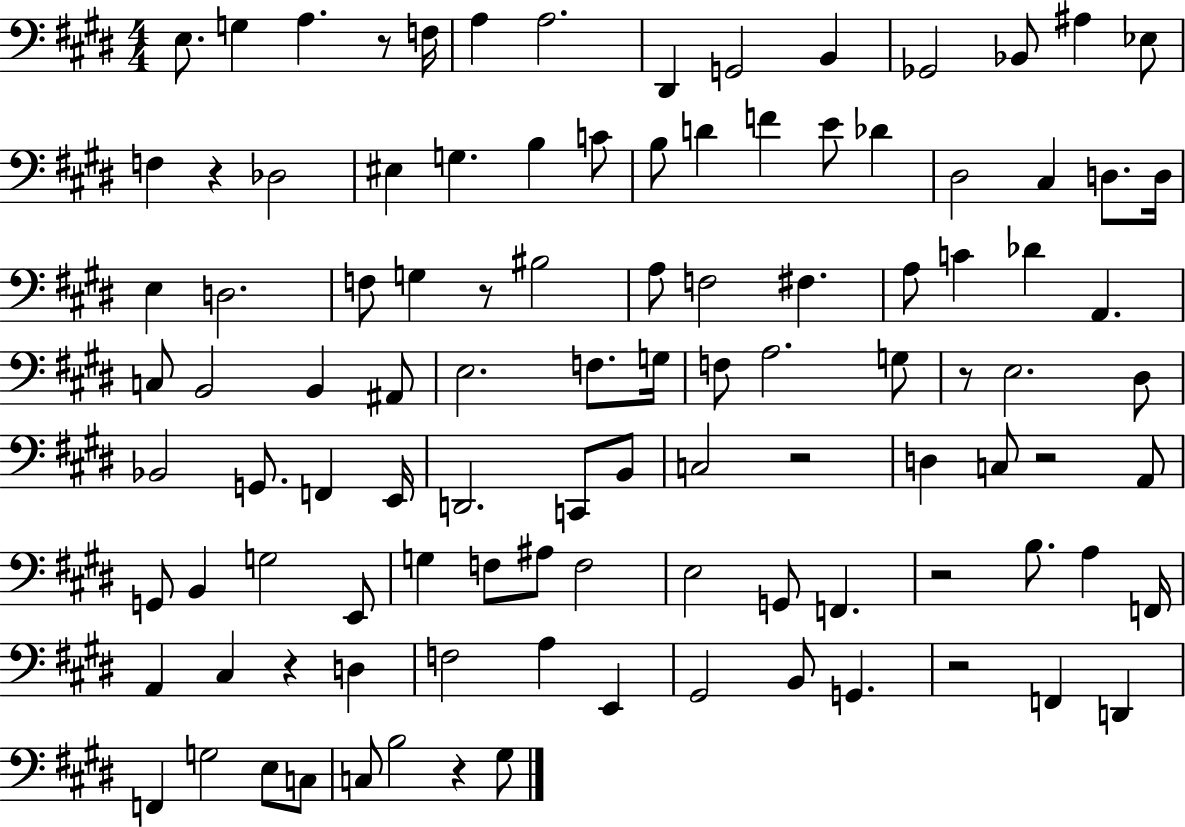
{
  \clef bass
  \numericTimeSignature
  \time 4/4
  \key e \major
  e8. g4 a4. r8 f16 | a4 a2. | dis,4 g,2 b,4 | ges,2 bes,8 ais4 ees8 | \break f4 r4 des2 | eis4 g4. b4 c'8 | b8 d'4 f'4 e'8 des'4 | dis2 cis4 d8. d16 | \break e4 d2. | f8 g4 r8 bis2 | a8 f2 fis4. | a8 c'4 des'4 a,4. | \break c8 b,2 b,4 ais,8 | e2. f8. g16 | f8 a2. g8 | r8 e2. dis8 | \break bes,2 g,8. f,4 e,16 | d,2. c,8 b,8 | c2 r2 | d4 c8 r2 a,8 | \break g,8 b,4 g2 e,8 | g4 f8 ais8 f2 | e2 g,8 f,4. | r2 b8. a4 f,16 | \break a,4 cis4 r4 d4 | f2 a4 e,4 | gis,2 b,8 g,4. | r2 f,4 d,4 | \break f,4 g2 e8 c8 | c8 b2 r4 gis8 | \bar "|."
}